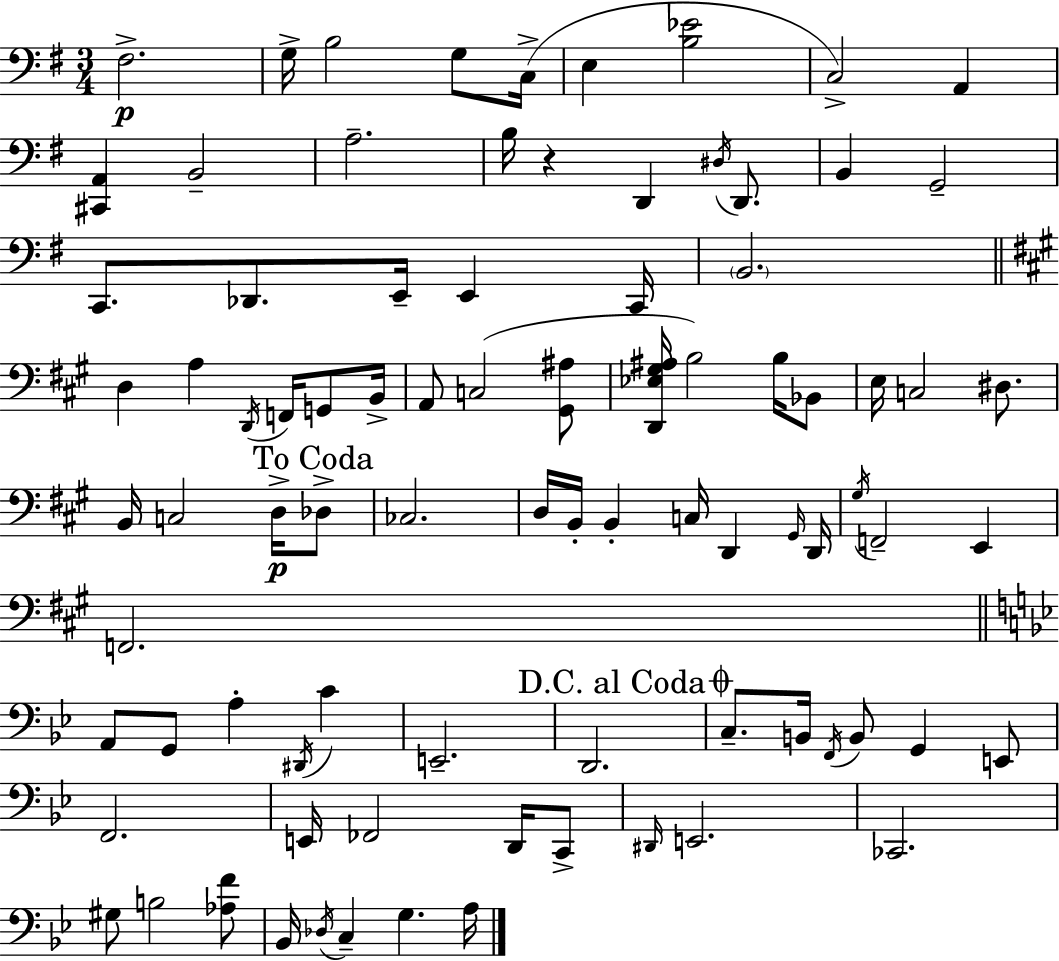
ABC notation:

X:1
T:
M:3/4
L:1/8
K:G clef=bass
!p!!accent!F,6 | !accent!G,/2 B,4 G, (!accent!C,/2 | E,2 [B,_E]4 | !accent!C,4) A,,2 |
[^C,,A,,]2 !tenuto!B,,4 | !tenuto!A,6 | B,/2 z2 D,,2 {/^D,/2} =D,,3/2 | B,,2 !tenuto!G,,4 |
C,,3/2 _D,,3/2 !tenuto!E,,/2 E,,2 C,,/2 | B,,6 ||
K:A clef=bass
D,2 A,2 {/D,,/2} =F,,/2 =G,, !accent!B,,/2 | A,, (=C,4 [G,,^A,] | [D,,_E,G,^A,]/2 B,4) B,/2 _B,, | E,/2 =C,4 ^D,3/2 |
B,,/2 =C,4 !p!!accent!D,/2 !accent!_D, "^To Coda"| _C,6 | D,/2 .B,,/2 .B,,2 =C,/2 D,,2 {G,,/2} D,,/2 | {/G,/2} !tenuto!=F,,4 E,,2 |
=F,,6 ||
K:Gm clef=bass
A,, G,, .A,2 {/^D,,/2} C2 | !tenuto!=E,,6 | D,,6 "^D.C. al Coda"| !coda!!tenuto!C,3/2 =B,,/2 {/F,,/2} =B,, G,,2 =E,, |
F,,6 | =E,,/2 _F,,4 D,,/2 !accent!C,, | {^D,,/2} =E,,6 | _C,,6 |
^G, =B,4 [_A,F] | B,,/2 {/_D,/2} !tenuto!C,2 G,3 A,/2 |]